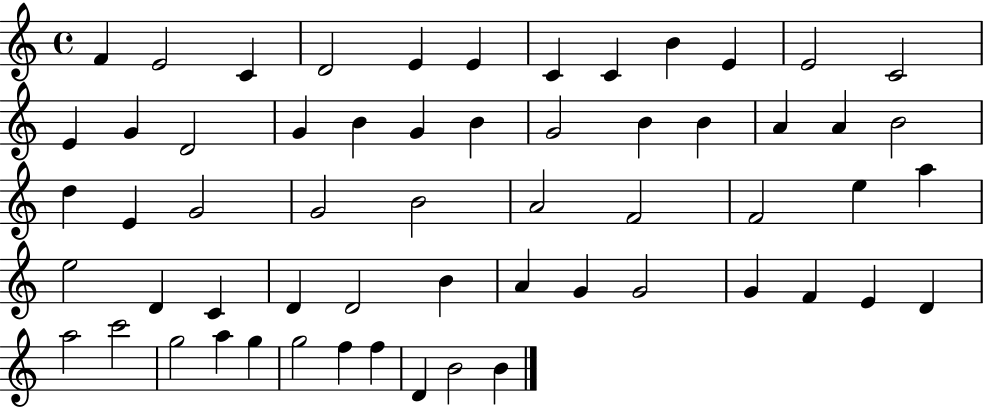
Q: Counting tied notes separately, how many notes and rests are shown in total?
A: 59